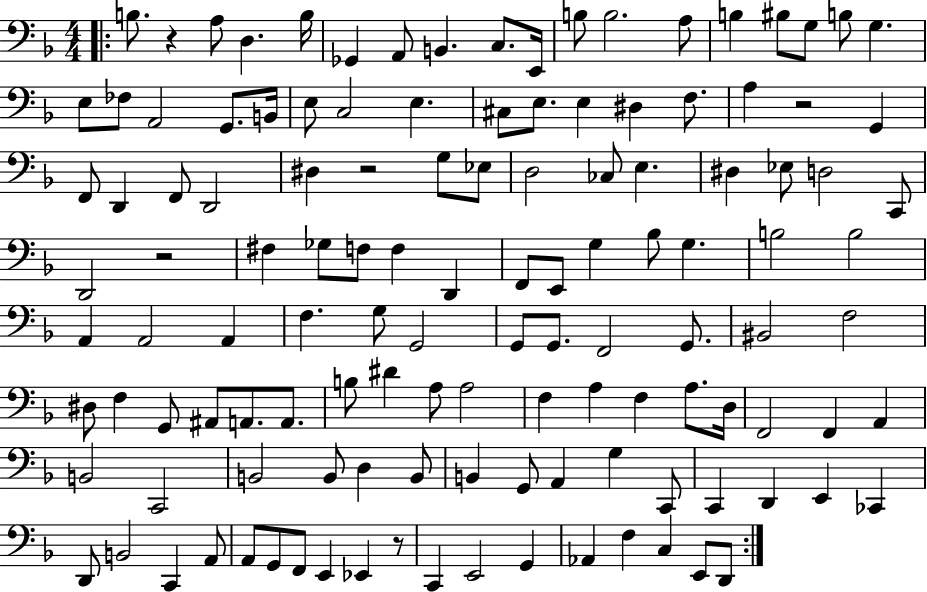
{
  \clef bass
  \numericTimeSignature
  \time 4/4
  \key f \major
  \repeat volta 2 { \bar ".|:" b8. r4 a8 d4. b16 | ges,4 a,8 b,4. c8. e,16 | b8 b2. a8 | b4 bis8 g8 b8 g4. | \break e8 fes8 a,2 g,8. b,16 | e8 c2 e4. | cis8 e8. e4 dis4 f8. | a4 r2 g,4 | \break f,8 d,4 f,8 d,2 | dis4 r2 g8 ees8 | d2 ces8 e4. | dis4 ees8 d2 c,8 | \break d,2 r2 | fis4 ges8 f8 f4 d,4 | f,8 e,8 g4 bes8 g4. | b2 b2 | \break a,4 a,2 a,4 | f4. g8 g,2 | g,8 g,8. f,2 g,8. | bis,2 f2 | \break dis8 f4 g,8 ais,8 a,8. a,8. | b8 dis'4 a8 a2 | f4 a4 f4 a8. d16 | f,2 f,4 a,4 | \break b,2 c,2 | b,2 b,8 d4 b,8 | b,4 g,8 a,4 g4 c,8 | c,4 d,4 e,4 ces,4 | \break d,8 b,2 c,4 a,8 | a,8 g,8 f,8 e,4 ees,4 r8 | c,4 e,2 g,4 | aes,4 f4 c4 e,8 d,8 | \break }
}